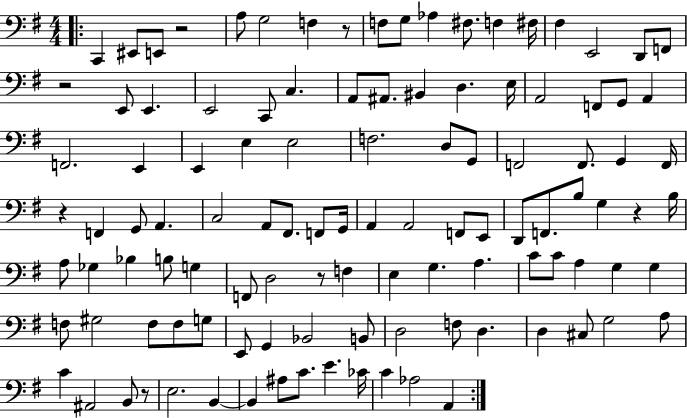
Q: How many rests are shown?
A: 7